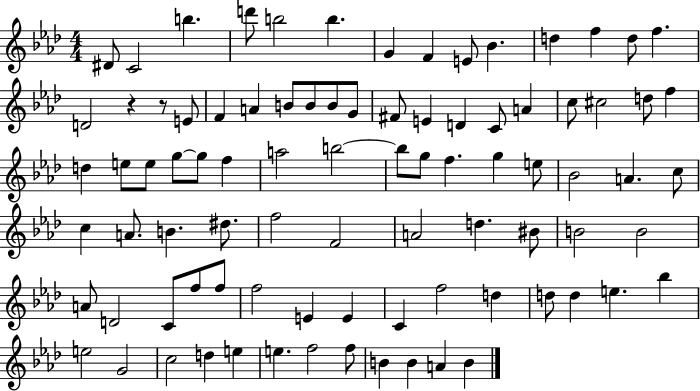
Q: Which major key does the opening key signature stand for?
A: Ab major